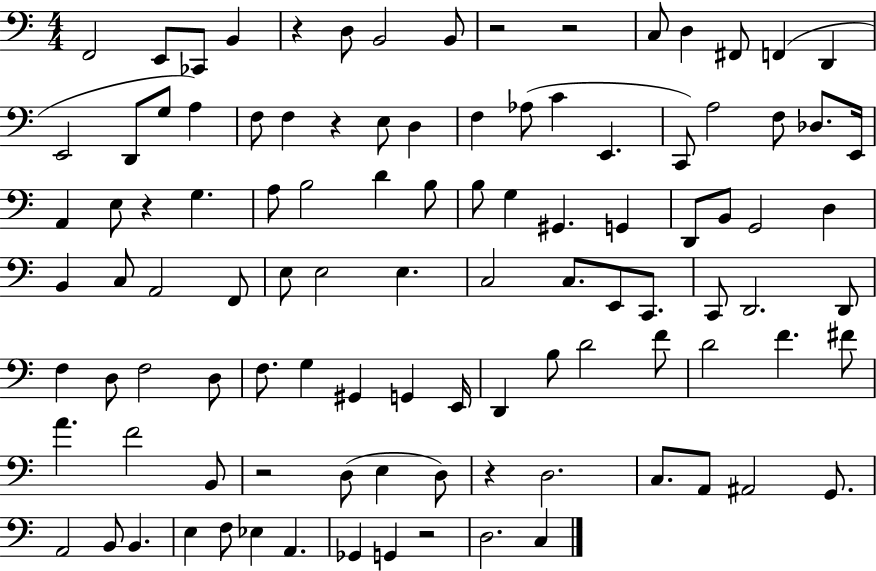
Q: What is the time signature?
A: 4/4